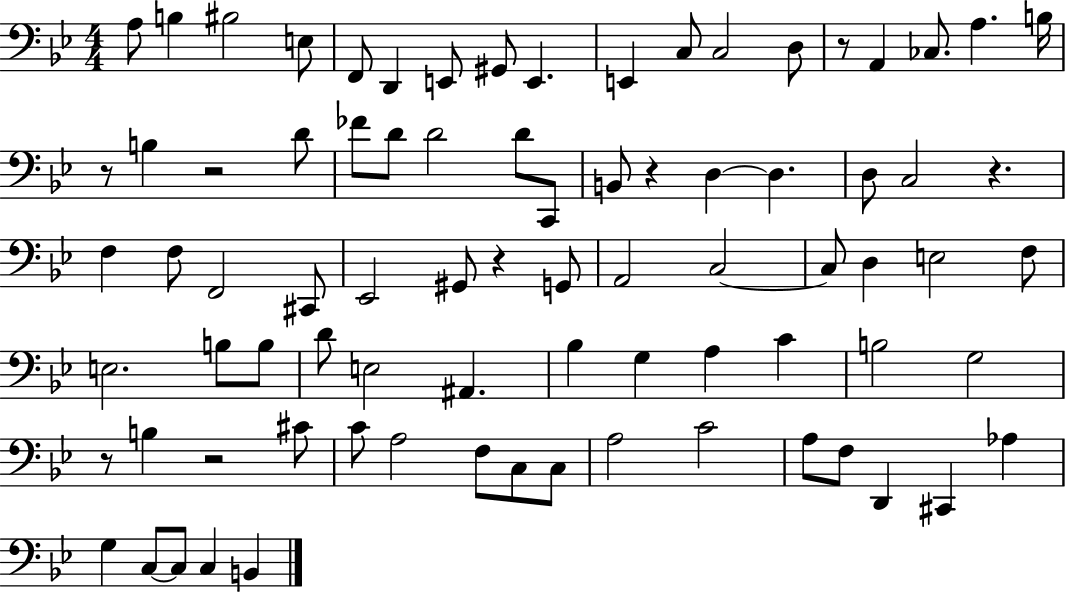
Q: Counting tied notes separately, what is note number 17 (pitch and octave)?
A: B3